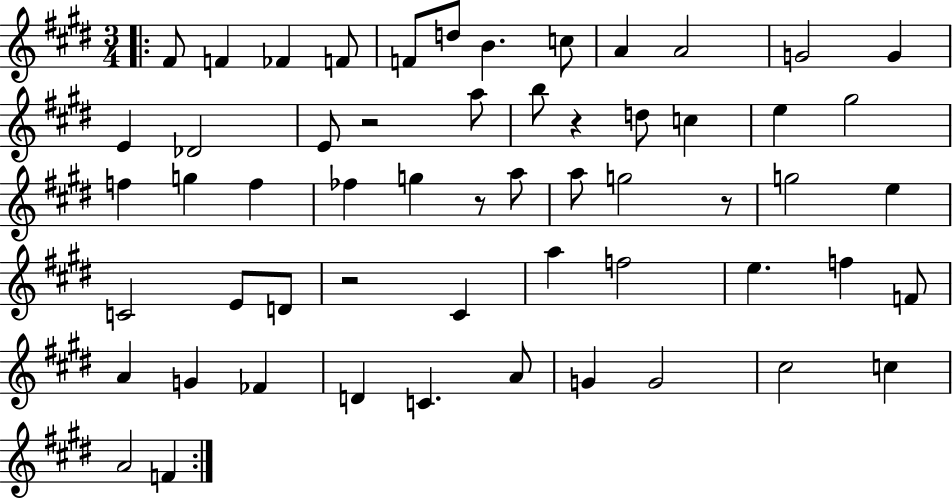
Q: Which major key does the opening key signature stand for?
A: E major